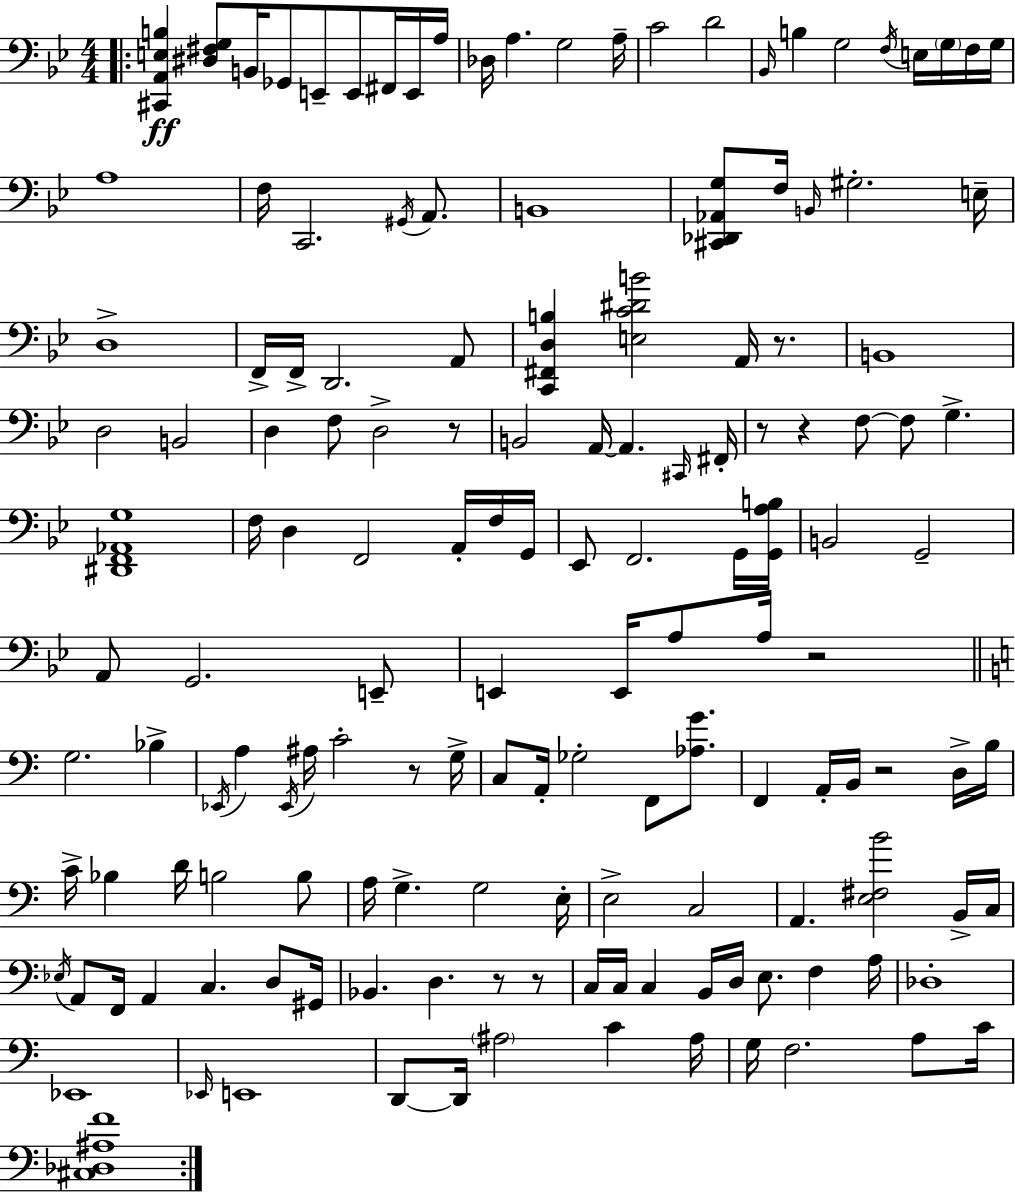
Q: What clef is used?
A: bass